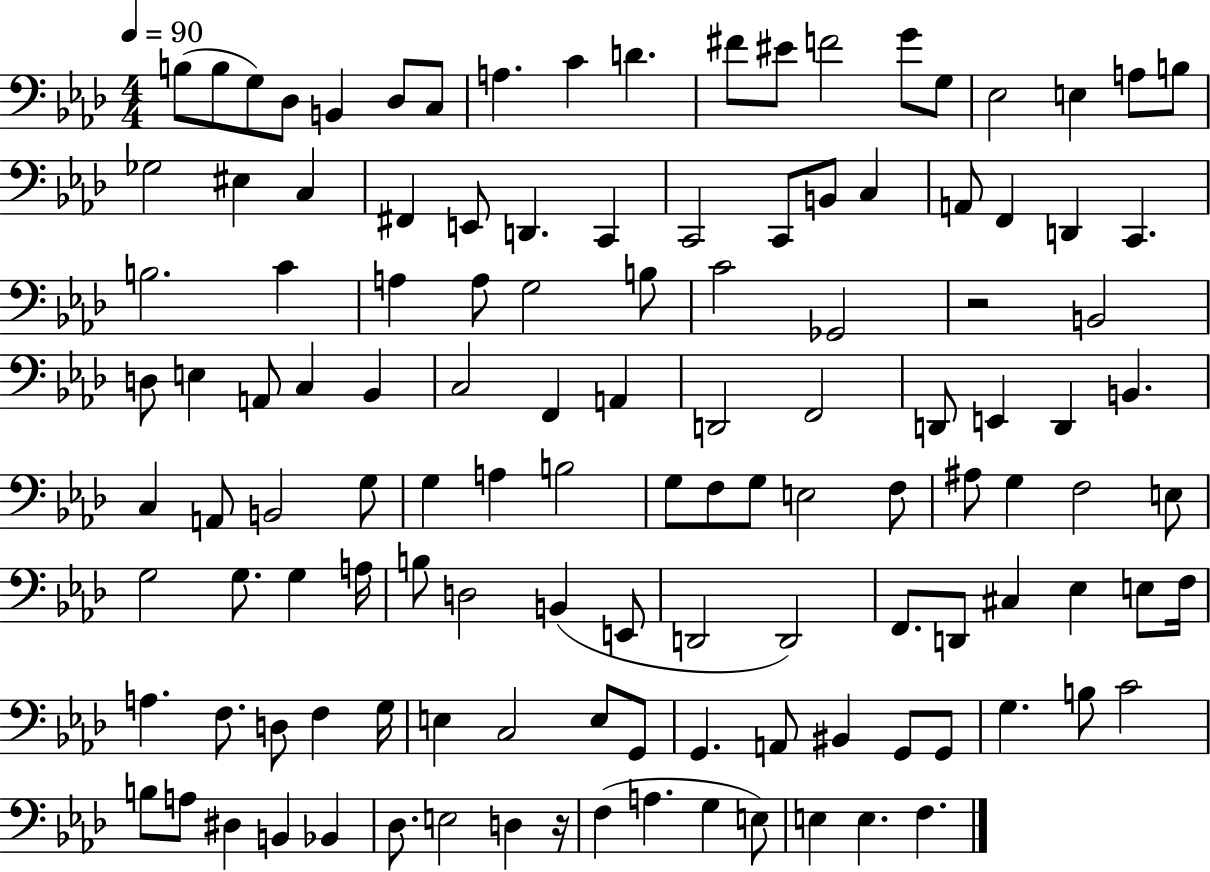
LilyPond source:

{
  \clef bass
  \numericTimeSignature
  \time 4/4
  \key aes \major
  \tempo 4 = 90
  b8( b8 g8) des8 b,4 des8 c8 | a4. c'4 d'4. | fis'8 eis'8 f'2 g'8 g8 | ees2 e4 a8 b8 | \break ges2 eis4 c4 | fis,4 e,8 d,4. c,4 | c,2 c,8 b,8 c4 | a,8 f,4 d,4 c,4. | \break b2. c'4 | a4 a8 g2 b8 | c'2 ges,2 | r2 b,2 | \break d8 e4 a,8 c4 bes,4 | c2 f,4 a,4 | d,2 f,2 | d,8 e,4 d,4 b,4. | \break c4 a,8 b,2 g8 | g4 a4 b2 | g8 f8 g8 e2 f8 | ais8 g4 f2 e8 | \break g2 g8. g4 a16 | b8 d2 b,4( e,8 | d,2 d,2) | f,8. d,8 cis4 ees4 e8 f16 | \break a4. f8. d8 f4 g16 | e4 c2 e8 g,8 | g,4. a,8 bis,4 g,8 g,8 | g4. b8 c'2 | \break b8 a8 dis4 b,4 bes,4 | des8. e2 d4 r16 | f4( a4. g4 e8) | e4 e4. f4. | \break \bar "|."
}